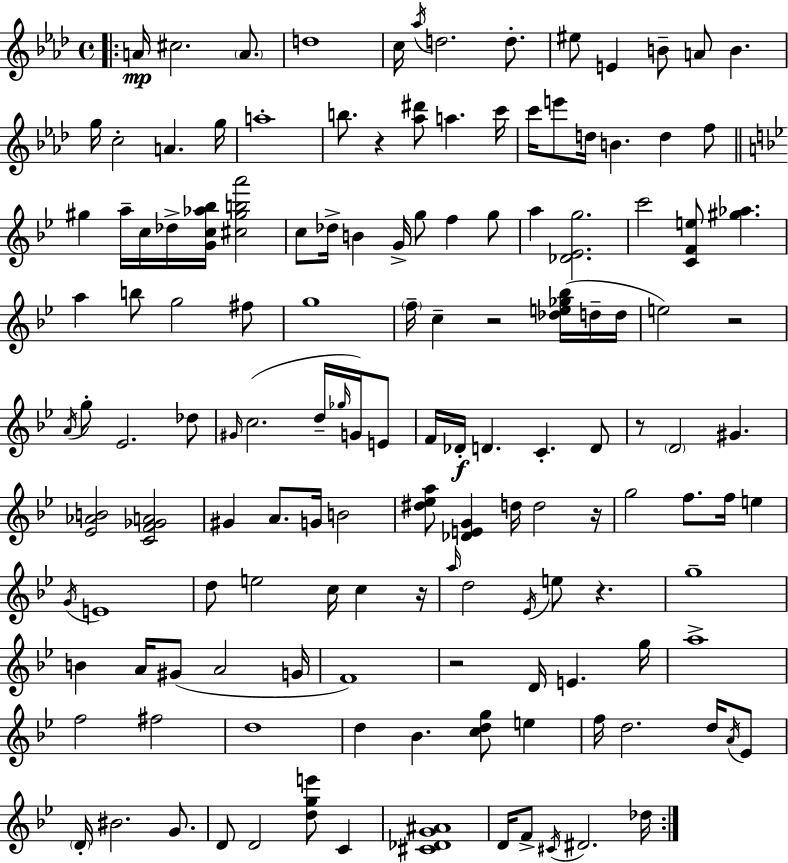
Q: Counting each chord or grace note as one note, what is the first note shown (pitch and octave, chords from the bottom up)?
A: A4